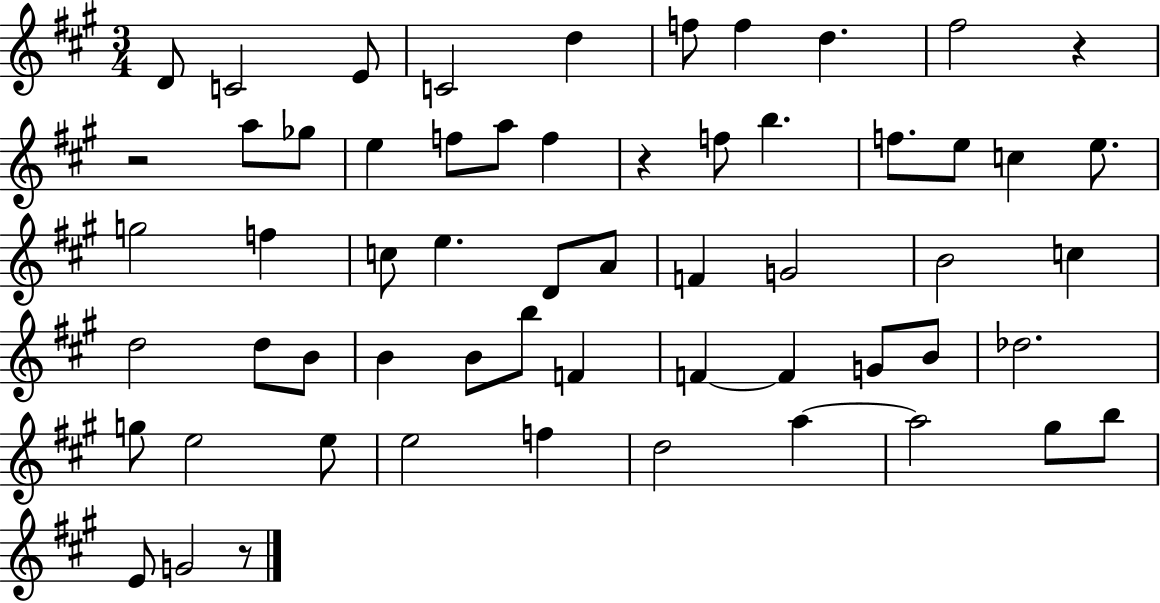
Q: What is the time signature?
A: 3/4